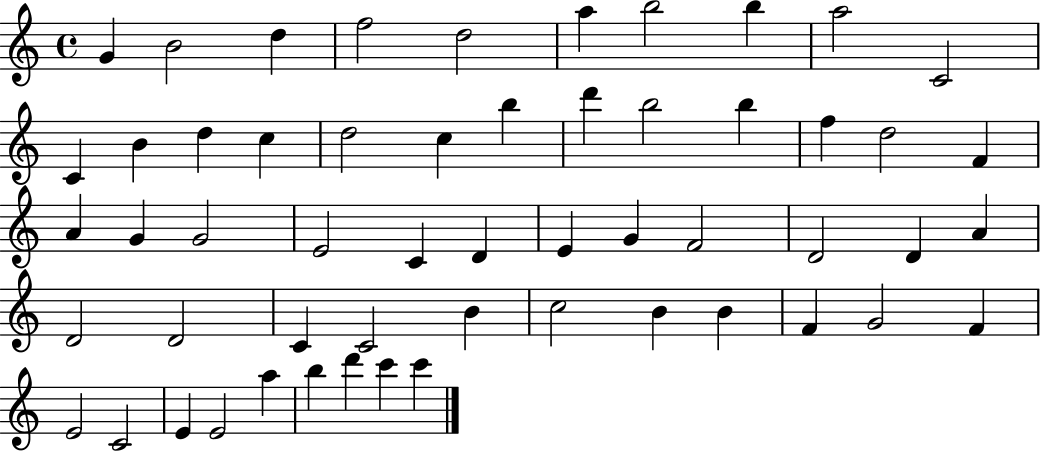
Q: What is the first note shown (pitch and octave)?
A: G4